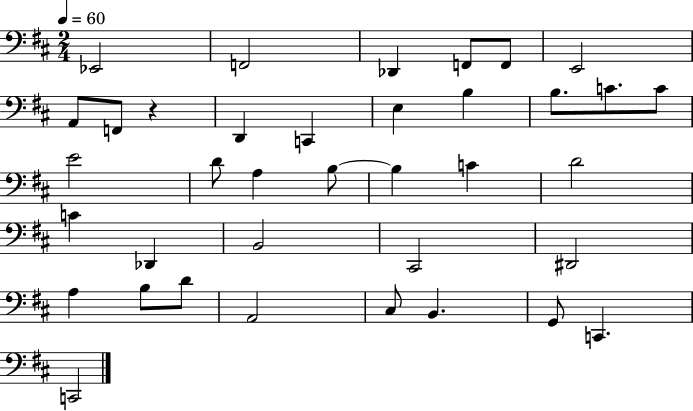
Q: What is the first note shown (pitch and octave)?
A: Eb2